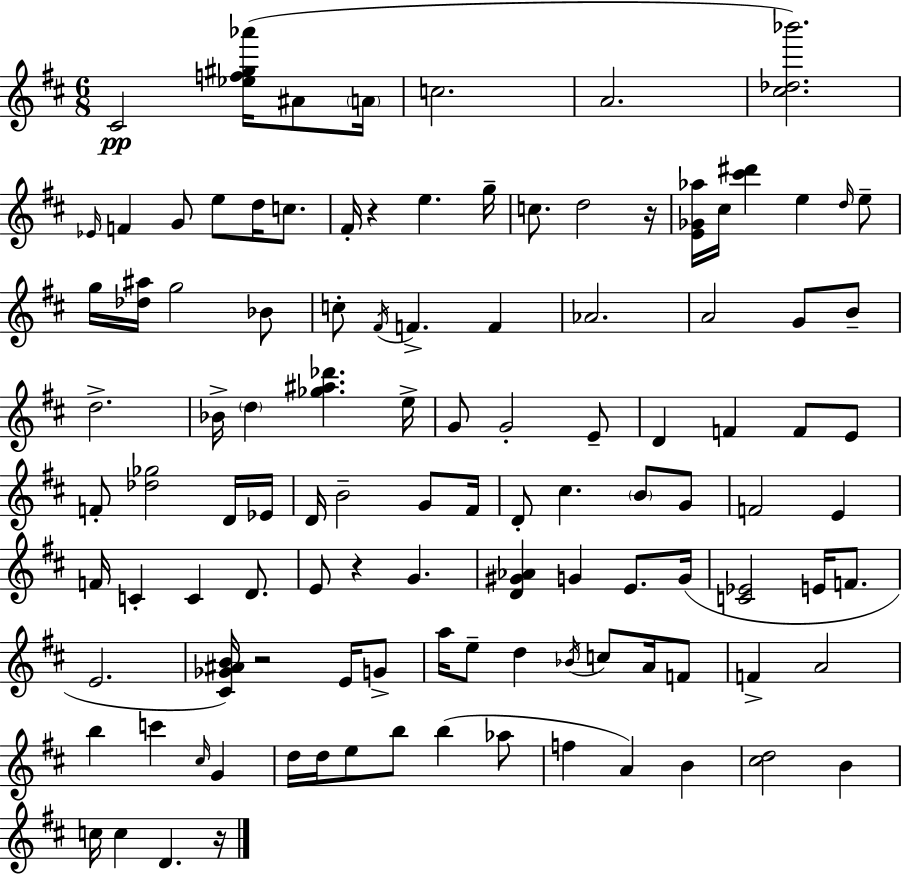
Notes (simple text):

C#4/h [Eb5,F5,G#5,Ab6]/s A#4/e A4/s C5/h. A4/h. [C#5,Db5,Bb6]/h. {Eb4/s} F4/q G4/e E5/e D5/s C5/e. F#4/s R/q E5/q. G5/s C5/e. D5/h R/s [E4,Gb4,Ab5]/s C#5/s [C#6,D#6]/q E5/q {D5/s} E5/e G5/s [Db5,A#5]/s G5/h Bb4/e C5/e {F#4/s} F4/q. F4/q Ab4/h. A4/h G4/e B4/e D5/h. Bb4/s D5/q [Gb5,A#5,Db6]/q. E5/s G4/e G4/h E4/e D4/q F4/q F4/e E4/e F4/e [Db5,Gb5]/h D4/s Eb4/s D4/s B4/h G4/e F#4/s D4/e C#5/q. B4/e G4/e F4/h E4/q F4/s C4/q C4/q D4/e. E4/e R/q G4/q. [D4,G#4,Ab4]/q G4/q E4/e. G4/s [C4,Eb4]/h E4/s F4/e. E4/h. [C#4,Gb4,A#4,B4]/s R/h E4/s G4/e A5/s E5/e D5/q {Bb4/s} C5/e A4/s F4/e F4/q A4/h B5/q C6/q {C#5/s} G4/q D5/s D5/s E5/e B5/e B5/q Ab5/e F5/q A4/q B4/q [C#5,D5]/h B4/q C5/s C5/q D4/q. R/s